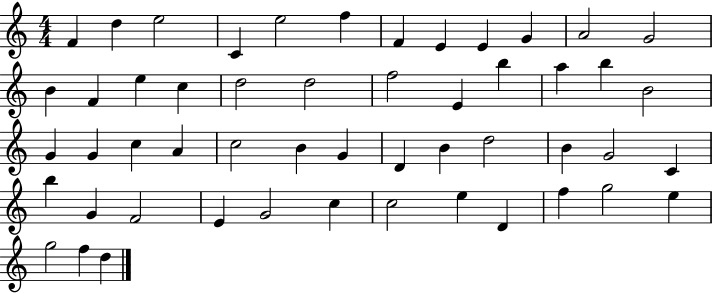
X:1
T:
M:4/4
L:1/8
K:C
F2 d2 e4 | C2 e4 f2 | F2 E2 E2 G2 | A4 G4 |
B2 F2 e2 c2 | d4 d4 | f4 E2 b2 | a2 b2 B4 |
G2 G2 c2 A2 | c4 B2 G2 | D2 B2 d4 | B2 G4 C2 |
b2 G2 F4 | E2 G4 c2 | c4 e2 D2 | f2 g4 e2 |
g4 f2 d2 |]